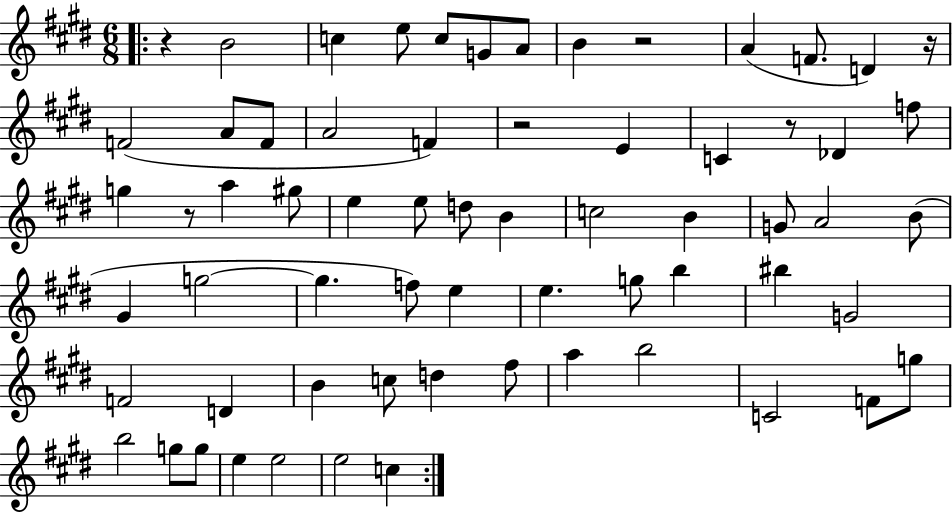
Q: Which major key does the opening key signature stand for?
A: E major